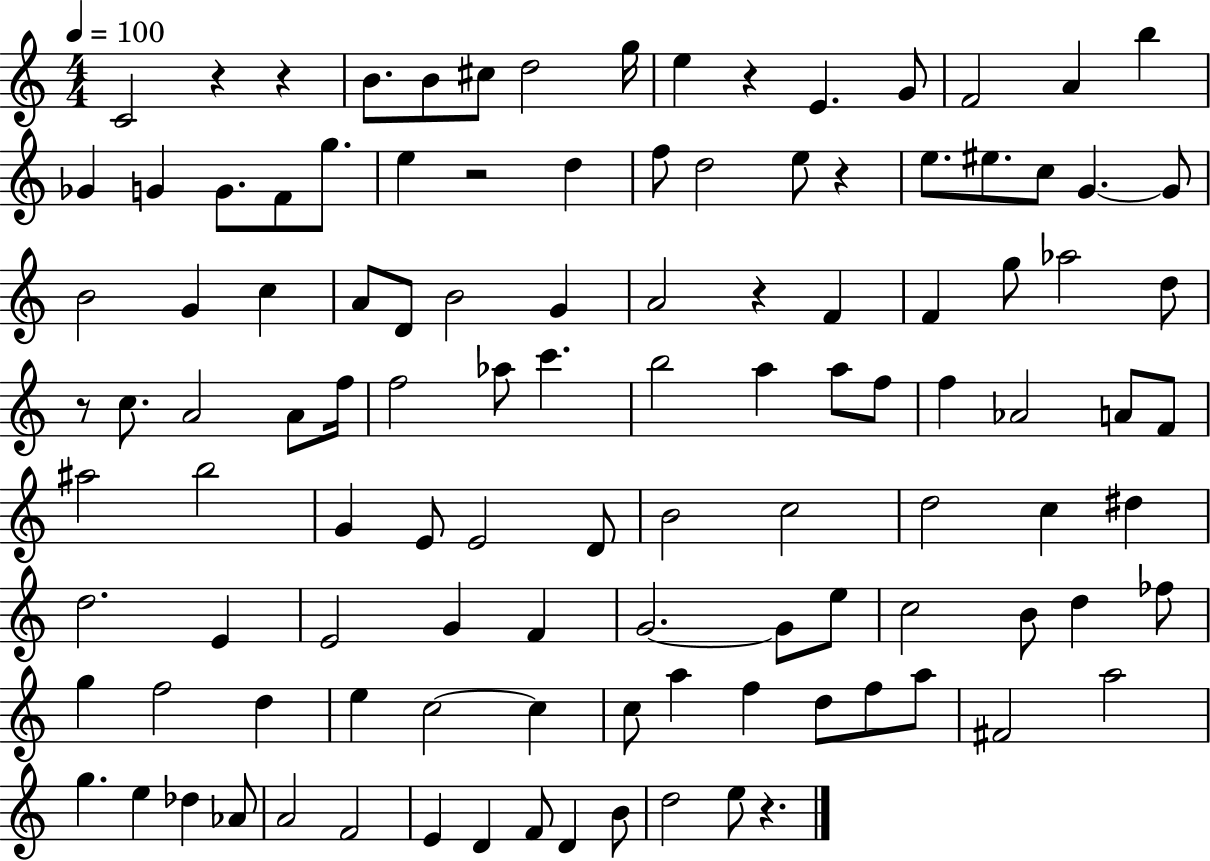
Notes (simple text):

C4/h R/q R/q B4/e. B4/e C#5/e D5/h G5/s E5/q R/q E4/q. G4/e F4/h A4/q B5/q Gb4/q G4/q G4/e. F4/e G5/e. E5/q R/h D5/q F5/e D5/h E5/e R/q E5/e. E#5/e. C5/e G4/q. G4/e B4/h G4/q C5/q A4/e D4/e B4/h G4/q A4/h R/q F4/q F4/q G5/e Ab5/h D5/e R/e C5/e. A4/h A4/e F5/s F5/h Ab5/e C6/q. B5/h A5/q A5/e F5/e F5/q Ab4/h A4/e F4/e A#5/h B5/h G4/q E4/e E4/h D4/e B4/h C5/h D5/h C5/q D#5/q D5/h. E4/q E4/h G4/q F4/q G4/h. G4/e E5/e C5/h B4/e D5/q Fb5/e G5/q F5/h D5/q E5/q C5/h C5/q C5/e A5/q F5/q D5/e F5/e A5/e F#4/h A5/h G5/q. E5/q Db5/q Ab4/e A4/h F4/h E4/q D4/q F4/e D4/q B4/e D5/h E5/e R/q.